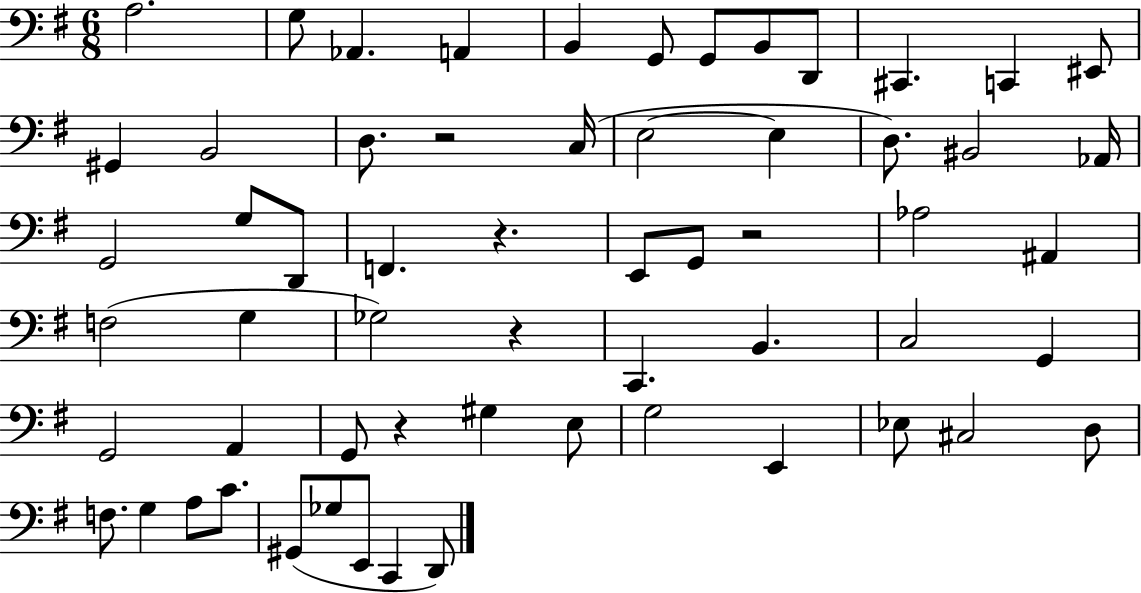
A3/h. G3/e Ab2/q. A2/q B2/q G2/e G2/e B2/e D2/e C#2/q. C2/q E#2/e G#2/q B2/h D3/e. R/h C3/s E3/h E3/q D3/e. B#2/h Ab2/s G2/h G3/e D2/e F2/q. R/q. E2/e G2/e R/h Ab3/h A#2/q F3/h G3/q Gb3/h R/q C2/q. B2/q. C3/h G2/q G2/h A2/q G2/e R/q G#3/q E3/e G3/h E2/q Eb3/e C#3/h D3/e F3/e. G3/q A3/e C4/e. G#2/e Gb3/e E2/e C2/q D2/e